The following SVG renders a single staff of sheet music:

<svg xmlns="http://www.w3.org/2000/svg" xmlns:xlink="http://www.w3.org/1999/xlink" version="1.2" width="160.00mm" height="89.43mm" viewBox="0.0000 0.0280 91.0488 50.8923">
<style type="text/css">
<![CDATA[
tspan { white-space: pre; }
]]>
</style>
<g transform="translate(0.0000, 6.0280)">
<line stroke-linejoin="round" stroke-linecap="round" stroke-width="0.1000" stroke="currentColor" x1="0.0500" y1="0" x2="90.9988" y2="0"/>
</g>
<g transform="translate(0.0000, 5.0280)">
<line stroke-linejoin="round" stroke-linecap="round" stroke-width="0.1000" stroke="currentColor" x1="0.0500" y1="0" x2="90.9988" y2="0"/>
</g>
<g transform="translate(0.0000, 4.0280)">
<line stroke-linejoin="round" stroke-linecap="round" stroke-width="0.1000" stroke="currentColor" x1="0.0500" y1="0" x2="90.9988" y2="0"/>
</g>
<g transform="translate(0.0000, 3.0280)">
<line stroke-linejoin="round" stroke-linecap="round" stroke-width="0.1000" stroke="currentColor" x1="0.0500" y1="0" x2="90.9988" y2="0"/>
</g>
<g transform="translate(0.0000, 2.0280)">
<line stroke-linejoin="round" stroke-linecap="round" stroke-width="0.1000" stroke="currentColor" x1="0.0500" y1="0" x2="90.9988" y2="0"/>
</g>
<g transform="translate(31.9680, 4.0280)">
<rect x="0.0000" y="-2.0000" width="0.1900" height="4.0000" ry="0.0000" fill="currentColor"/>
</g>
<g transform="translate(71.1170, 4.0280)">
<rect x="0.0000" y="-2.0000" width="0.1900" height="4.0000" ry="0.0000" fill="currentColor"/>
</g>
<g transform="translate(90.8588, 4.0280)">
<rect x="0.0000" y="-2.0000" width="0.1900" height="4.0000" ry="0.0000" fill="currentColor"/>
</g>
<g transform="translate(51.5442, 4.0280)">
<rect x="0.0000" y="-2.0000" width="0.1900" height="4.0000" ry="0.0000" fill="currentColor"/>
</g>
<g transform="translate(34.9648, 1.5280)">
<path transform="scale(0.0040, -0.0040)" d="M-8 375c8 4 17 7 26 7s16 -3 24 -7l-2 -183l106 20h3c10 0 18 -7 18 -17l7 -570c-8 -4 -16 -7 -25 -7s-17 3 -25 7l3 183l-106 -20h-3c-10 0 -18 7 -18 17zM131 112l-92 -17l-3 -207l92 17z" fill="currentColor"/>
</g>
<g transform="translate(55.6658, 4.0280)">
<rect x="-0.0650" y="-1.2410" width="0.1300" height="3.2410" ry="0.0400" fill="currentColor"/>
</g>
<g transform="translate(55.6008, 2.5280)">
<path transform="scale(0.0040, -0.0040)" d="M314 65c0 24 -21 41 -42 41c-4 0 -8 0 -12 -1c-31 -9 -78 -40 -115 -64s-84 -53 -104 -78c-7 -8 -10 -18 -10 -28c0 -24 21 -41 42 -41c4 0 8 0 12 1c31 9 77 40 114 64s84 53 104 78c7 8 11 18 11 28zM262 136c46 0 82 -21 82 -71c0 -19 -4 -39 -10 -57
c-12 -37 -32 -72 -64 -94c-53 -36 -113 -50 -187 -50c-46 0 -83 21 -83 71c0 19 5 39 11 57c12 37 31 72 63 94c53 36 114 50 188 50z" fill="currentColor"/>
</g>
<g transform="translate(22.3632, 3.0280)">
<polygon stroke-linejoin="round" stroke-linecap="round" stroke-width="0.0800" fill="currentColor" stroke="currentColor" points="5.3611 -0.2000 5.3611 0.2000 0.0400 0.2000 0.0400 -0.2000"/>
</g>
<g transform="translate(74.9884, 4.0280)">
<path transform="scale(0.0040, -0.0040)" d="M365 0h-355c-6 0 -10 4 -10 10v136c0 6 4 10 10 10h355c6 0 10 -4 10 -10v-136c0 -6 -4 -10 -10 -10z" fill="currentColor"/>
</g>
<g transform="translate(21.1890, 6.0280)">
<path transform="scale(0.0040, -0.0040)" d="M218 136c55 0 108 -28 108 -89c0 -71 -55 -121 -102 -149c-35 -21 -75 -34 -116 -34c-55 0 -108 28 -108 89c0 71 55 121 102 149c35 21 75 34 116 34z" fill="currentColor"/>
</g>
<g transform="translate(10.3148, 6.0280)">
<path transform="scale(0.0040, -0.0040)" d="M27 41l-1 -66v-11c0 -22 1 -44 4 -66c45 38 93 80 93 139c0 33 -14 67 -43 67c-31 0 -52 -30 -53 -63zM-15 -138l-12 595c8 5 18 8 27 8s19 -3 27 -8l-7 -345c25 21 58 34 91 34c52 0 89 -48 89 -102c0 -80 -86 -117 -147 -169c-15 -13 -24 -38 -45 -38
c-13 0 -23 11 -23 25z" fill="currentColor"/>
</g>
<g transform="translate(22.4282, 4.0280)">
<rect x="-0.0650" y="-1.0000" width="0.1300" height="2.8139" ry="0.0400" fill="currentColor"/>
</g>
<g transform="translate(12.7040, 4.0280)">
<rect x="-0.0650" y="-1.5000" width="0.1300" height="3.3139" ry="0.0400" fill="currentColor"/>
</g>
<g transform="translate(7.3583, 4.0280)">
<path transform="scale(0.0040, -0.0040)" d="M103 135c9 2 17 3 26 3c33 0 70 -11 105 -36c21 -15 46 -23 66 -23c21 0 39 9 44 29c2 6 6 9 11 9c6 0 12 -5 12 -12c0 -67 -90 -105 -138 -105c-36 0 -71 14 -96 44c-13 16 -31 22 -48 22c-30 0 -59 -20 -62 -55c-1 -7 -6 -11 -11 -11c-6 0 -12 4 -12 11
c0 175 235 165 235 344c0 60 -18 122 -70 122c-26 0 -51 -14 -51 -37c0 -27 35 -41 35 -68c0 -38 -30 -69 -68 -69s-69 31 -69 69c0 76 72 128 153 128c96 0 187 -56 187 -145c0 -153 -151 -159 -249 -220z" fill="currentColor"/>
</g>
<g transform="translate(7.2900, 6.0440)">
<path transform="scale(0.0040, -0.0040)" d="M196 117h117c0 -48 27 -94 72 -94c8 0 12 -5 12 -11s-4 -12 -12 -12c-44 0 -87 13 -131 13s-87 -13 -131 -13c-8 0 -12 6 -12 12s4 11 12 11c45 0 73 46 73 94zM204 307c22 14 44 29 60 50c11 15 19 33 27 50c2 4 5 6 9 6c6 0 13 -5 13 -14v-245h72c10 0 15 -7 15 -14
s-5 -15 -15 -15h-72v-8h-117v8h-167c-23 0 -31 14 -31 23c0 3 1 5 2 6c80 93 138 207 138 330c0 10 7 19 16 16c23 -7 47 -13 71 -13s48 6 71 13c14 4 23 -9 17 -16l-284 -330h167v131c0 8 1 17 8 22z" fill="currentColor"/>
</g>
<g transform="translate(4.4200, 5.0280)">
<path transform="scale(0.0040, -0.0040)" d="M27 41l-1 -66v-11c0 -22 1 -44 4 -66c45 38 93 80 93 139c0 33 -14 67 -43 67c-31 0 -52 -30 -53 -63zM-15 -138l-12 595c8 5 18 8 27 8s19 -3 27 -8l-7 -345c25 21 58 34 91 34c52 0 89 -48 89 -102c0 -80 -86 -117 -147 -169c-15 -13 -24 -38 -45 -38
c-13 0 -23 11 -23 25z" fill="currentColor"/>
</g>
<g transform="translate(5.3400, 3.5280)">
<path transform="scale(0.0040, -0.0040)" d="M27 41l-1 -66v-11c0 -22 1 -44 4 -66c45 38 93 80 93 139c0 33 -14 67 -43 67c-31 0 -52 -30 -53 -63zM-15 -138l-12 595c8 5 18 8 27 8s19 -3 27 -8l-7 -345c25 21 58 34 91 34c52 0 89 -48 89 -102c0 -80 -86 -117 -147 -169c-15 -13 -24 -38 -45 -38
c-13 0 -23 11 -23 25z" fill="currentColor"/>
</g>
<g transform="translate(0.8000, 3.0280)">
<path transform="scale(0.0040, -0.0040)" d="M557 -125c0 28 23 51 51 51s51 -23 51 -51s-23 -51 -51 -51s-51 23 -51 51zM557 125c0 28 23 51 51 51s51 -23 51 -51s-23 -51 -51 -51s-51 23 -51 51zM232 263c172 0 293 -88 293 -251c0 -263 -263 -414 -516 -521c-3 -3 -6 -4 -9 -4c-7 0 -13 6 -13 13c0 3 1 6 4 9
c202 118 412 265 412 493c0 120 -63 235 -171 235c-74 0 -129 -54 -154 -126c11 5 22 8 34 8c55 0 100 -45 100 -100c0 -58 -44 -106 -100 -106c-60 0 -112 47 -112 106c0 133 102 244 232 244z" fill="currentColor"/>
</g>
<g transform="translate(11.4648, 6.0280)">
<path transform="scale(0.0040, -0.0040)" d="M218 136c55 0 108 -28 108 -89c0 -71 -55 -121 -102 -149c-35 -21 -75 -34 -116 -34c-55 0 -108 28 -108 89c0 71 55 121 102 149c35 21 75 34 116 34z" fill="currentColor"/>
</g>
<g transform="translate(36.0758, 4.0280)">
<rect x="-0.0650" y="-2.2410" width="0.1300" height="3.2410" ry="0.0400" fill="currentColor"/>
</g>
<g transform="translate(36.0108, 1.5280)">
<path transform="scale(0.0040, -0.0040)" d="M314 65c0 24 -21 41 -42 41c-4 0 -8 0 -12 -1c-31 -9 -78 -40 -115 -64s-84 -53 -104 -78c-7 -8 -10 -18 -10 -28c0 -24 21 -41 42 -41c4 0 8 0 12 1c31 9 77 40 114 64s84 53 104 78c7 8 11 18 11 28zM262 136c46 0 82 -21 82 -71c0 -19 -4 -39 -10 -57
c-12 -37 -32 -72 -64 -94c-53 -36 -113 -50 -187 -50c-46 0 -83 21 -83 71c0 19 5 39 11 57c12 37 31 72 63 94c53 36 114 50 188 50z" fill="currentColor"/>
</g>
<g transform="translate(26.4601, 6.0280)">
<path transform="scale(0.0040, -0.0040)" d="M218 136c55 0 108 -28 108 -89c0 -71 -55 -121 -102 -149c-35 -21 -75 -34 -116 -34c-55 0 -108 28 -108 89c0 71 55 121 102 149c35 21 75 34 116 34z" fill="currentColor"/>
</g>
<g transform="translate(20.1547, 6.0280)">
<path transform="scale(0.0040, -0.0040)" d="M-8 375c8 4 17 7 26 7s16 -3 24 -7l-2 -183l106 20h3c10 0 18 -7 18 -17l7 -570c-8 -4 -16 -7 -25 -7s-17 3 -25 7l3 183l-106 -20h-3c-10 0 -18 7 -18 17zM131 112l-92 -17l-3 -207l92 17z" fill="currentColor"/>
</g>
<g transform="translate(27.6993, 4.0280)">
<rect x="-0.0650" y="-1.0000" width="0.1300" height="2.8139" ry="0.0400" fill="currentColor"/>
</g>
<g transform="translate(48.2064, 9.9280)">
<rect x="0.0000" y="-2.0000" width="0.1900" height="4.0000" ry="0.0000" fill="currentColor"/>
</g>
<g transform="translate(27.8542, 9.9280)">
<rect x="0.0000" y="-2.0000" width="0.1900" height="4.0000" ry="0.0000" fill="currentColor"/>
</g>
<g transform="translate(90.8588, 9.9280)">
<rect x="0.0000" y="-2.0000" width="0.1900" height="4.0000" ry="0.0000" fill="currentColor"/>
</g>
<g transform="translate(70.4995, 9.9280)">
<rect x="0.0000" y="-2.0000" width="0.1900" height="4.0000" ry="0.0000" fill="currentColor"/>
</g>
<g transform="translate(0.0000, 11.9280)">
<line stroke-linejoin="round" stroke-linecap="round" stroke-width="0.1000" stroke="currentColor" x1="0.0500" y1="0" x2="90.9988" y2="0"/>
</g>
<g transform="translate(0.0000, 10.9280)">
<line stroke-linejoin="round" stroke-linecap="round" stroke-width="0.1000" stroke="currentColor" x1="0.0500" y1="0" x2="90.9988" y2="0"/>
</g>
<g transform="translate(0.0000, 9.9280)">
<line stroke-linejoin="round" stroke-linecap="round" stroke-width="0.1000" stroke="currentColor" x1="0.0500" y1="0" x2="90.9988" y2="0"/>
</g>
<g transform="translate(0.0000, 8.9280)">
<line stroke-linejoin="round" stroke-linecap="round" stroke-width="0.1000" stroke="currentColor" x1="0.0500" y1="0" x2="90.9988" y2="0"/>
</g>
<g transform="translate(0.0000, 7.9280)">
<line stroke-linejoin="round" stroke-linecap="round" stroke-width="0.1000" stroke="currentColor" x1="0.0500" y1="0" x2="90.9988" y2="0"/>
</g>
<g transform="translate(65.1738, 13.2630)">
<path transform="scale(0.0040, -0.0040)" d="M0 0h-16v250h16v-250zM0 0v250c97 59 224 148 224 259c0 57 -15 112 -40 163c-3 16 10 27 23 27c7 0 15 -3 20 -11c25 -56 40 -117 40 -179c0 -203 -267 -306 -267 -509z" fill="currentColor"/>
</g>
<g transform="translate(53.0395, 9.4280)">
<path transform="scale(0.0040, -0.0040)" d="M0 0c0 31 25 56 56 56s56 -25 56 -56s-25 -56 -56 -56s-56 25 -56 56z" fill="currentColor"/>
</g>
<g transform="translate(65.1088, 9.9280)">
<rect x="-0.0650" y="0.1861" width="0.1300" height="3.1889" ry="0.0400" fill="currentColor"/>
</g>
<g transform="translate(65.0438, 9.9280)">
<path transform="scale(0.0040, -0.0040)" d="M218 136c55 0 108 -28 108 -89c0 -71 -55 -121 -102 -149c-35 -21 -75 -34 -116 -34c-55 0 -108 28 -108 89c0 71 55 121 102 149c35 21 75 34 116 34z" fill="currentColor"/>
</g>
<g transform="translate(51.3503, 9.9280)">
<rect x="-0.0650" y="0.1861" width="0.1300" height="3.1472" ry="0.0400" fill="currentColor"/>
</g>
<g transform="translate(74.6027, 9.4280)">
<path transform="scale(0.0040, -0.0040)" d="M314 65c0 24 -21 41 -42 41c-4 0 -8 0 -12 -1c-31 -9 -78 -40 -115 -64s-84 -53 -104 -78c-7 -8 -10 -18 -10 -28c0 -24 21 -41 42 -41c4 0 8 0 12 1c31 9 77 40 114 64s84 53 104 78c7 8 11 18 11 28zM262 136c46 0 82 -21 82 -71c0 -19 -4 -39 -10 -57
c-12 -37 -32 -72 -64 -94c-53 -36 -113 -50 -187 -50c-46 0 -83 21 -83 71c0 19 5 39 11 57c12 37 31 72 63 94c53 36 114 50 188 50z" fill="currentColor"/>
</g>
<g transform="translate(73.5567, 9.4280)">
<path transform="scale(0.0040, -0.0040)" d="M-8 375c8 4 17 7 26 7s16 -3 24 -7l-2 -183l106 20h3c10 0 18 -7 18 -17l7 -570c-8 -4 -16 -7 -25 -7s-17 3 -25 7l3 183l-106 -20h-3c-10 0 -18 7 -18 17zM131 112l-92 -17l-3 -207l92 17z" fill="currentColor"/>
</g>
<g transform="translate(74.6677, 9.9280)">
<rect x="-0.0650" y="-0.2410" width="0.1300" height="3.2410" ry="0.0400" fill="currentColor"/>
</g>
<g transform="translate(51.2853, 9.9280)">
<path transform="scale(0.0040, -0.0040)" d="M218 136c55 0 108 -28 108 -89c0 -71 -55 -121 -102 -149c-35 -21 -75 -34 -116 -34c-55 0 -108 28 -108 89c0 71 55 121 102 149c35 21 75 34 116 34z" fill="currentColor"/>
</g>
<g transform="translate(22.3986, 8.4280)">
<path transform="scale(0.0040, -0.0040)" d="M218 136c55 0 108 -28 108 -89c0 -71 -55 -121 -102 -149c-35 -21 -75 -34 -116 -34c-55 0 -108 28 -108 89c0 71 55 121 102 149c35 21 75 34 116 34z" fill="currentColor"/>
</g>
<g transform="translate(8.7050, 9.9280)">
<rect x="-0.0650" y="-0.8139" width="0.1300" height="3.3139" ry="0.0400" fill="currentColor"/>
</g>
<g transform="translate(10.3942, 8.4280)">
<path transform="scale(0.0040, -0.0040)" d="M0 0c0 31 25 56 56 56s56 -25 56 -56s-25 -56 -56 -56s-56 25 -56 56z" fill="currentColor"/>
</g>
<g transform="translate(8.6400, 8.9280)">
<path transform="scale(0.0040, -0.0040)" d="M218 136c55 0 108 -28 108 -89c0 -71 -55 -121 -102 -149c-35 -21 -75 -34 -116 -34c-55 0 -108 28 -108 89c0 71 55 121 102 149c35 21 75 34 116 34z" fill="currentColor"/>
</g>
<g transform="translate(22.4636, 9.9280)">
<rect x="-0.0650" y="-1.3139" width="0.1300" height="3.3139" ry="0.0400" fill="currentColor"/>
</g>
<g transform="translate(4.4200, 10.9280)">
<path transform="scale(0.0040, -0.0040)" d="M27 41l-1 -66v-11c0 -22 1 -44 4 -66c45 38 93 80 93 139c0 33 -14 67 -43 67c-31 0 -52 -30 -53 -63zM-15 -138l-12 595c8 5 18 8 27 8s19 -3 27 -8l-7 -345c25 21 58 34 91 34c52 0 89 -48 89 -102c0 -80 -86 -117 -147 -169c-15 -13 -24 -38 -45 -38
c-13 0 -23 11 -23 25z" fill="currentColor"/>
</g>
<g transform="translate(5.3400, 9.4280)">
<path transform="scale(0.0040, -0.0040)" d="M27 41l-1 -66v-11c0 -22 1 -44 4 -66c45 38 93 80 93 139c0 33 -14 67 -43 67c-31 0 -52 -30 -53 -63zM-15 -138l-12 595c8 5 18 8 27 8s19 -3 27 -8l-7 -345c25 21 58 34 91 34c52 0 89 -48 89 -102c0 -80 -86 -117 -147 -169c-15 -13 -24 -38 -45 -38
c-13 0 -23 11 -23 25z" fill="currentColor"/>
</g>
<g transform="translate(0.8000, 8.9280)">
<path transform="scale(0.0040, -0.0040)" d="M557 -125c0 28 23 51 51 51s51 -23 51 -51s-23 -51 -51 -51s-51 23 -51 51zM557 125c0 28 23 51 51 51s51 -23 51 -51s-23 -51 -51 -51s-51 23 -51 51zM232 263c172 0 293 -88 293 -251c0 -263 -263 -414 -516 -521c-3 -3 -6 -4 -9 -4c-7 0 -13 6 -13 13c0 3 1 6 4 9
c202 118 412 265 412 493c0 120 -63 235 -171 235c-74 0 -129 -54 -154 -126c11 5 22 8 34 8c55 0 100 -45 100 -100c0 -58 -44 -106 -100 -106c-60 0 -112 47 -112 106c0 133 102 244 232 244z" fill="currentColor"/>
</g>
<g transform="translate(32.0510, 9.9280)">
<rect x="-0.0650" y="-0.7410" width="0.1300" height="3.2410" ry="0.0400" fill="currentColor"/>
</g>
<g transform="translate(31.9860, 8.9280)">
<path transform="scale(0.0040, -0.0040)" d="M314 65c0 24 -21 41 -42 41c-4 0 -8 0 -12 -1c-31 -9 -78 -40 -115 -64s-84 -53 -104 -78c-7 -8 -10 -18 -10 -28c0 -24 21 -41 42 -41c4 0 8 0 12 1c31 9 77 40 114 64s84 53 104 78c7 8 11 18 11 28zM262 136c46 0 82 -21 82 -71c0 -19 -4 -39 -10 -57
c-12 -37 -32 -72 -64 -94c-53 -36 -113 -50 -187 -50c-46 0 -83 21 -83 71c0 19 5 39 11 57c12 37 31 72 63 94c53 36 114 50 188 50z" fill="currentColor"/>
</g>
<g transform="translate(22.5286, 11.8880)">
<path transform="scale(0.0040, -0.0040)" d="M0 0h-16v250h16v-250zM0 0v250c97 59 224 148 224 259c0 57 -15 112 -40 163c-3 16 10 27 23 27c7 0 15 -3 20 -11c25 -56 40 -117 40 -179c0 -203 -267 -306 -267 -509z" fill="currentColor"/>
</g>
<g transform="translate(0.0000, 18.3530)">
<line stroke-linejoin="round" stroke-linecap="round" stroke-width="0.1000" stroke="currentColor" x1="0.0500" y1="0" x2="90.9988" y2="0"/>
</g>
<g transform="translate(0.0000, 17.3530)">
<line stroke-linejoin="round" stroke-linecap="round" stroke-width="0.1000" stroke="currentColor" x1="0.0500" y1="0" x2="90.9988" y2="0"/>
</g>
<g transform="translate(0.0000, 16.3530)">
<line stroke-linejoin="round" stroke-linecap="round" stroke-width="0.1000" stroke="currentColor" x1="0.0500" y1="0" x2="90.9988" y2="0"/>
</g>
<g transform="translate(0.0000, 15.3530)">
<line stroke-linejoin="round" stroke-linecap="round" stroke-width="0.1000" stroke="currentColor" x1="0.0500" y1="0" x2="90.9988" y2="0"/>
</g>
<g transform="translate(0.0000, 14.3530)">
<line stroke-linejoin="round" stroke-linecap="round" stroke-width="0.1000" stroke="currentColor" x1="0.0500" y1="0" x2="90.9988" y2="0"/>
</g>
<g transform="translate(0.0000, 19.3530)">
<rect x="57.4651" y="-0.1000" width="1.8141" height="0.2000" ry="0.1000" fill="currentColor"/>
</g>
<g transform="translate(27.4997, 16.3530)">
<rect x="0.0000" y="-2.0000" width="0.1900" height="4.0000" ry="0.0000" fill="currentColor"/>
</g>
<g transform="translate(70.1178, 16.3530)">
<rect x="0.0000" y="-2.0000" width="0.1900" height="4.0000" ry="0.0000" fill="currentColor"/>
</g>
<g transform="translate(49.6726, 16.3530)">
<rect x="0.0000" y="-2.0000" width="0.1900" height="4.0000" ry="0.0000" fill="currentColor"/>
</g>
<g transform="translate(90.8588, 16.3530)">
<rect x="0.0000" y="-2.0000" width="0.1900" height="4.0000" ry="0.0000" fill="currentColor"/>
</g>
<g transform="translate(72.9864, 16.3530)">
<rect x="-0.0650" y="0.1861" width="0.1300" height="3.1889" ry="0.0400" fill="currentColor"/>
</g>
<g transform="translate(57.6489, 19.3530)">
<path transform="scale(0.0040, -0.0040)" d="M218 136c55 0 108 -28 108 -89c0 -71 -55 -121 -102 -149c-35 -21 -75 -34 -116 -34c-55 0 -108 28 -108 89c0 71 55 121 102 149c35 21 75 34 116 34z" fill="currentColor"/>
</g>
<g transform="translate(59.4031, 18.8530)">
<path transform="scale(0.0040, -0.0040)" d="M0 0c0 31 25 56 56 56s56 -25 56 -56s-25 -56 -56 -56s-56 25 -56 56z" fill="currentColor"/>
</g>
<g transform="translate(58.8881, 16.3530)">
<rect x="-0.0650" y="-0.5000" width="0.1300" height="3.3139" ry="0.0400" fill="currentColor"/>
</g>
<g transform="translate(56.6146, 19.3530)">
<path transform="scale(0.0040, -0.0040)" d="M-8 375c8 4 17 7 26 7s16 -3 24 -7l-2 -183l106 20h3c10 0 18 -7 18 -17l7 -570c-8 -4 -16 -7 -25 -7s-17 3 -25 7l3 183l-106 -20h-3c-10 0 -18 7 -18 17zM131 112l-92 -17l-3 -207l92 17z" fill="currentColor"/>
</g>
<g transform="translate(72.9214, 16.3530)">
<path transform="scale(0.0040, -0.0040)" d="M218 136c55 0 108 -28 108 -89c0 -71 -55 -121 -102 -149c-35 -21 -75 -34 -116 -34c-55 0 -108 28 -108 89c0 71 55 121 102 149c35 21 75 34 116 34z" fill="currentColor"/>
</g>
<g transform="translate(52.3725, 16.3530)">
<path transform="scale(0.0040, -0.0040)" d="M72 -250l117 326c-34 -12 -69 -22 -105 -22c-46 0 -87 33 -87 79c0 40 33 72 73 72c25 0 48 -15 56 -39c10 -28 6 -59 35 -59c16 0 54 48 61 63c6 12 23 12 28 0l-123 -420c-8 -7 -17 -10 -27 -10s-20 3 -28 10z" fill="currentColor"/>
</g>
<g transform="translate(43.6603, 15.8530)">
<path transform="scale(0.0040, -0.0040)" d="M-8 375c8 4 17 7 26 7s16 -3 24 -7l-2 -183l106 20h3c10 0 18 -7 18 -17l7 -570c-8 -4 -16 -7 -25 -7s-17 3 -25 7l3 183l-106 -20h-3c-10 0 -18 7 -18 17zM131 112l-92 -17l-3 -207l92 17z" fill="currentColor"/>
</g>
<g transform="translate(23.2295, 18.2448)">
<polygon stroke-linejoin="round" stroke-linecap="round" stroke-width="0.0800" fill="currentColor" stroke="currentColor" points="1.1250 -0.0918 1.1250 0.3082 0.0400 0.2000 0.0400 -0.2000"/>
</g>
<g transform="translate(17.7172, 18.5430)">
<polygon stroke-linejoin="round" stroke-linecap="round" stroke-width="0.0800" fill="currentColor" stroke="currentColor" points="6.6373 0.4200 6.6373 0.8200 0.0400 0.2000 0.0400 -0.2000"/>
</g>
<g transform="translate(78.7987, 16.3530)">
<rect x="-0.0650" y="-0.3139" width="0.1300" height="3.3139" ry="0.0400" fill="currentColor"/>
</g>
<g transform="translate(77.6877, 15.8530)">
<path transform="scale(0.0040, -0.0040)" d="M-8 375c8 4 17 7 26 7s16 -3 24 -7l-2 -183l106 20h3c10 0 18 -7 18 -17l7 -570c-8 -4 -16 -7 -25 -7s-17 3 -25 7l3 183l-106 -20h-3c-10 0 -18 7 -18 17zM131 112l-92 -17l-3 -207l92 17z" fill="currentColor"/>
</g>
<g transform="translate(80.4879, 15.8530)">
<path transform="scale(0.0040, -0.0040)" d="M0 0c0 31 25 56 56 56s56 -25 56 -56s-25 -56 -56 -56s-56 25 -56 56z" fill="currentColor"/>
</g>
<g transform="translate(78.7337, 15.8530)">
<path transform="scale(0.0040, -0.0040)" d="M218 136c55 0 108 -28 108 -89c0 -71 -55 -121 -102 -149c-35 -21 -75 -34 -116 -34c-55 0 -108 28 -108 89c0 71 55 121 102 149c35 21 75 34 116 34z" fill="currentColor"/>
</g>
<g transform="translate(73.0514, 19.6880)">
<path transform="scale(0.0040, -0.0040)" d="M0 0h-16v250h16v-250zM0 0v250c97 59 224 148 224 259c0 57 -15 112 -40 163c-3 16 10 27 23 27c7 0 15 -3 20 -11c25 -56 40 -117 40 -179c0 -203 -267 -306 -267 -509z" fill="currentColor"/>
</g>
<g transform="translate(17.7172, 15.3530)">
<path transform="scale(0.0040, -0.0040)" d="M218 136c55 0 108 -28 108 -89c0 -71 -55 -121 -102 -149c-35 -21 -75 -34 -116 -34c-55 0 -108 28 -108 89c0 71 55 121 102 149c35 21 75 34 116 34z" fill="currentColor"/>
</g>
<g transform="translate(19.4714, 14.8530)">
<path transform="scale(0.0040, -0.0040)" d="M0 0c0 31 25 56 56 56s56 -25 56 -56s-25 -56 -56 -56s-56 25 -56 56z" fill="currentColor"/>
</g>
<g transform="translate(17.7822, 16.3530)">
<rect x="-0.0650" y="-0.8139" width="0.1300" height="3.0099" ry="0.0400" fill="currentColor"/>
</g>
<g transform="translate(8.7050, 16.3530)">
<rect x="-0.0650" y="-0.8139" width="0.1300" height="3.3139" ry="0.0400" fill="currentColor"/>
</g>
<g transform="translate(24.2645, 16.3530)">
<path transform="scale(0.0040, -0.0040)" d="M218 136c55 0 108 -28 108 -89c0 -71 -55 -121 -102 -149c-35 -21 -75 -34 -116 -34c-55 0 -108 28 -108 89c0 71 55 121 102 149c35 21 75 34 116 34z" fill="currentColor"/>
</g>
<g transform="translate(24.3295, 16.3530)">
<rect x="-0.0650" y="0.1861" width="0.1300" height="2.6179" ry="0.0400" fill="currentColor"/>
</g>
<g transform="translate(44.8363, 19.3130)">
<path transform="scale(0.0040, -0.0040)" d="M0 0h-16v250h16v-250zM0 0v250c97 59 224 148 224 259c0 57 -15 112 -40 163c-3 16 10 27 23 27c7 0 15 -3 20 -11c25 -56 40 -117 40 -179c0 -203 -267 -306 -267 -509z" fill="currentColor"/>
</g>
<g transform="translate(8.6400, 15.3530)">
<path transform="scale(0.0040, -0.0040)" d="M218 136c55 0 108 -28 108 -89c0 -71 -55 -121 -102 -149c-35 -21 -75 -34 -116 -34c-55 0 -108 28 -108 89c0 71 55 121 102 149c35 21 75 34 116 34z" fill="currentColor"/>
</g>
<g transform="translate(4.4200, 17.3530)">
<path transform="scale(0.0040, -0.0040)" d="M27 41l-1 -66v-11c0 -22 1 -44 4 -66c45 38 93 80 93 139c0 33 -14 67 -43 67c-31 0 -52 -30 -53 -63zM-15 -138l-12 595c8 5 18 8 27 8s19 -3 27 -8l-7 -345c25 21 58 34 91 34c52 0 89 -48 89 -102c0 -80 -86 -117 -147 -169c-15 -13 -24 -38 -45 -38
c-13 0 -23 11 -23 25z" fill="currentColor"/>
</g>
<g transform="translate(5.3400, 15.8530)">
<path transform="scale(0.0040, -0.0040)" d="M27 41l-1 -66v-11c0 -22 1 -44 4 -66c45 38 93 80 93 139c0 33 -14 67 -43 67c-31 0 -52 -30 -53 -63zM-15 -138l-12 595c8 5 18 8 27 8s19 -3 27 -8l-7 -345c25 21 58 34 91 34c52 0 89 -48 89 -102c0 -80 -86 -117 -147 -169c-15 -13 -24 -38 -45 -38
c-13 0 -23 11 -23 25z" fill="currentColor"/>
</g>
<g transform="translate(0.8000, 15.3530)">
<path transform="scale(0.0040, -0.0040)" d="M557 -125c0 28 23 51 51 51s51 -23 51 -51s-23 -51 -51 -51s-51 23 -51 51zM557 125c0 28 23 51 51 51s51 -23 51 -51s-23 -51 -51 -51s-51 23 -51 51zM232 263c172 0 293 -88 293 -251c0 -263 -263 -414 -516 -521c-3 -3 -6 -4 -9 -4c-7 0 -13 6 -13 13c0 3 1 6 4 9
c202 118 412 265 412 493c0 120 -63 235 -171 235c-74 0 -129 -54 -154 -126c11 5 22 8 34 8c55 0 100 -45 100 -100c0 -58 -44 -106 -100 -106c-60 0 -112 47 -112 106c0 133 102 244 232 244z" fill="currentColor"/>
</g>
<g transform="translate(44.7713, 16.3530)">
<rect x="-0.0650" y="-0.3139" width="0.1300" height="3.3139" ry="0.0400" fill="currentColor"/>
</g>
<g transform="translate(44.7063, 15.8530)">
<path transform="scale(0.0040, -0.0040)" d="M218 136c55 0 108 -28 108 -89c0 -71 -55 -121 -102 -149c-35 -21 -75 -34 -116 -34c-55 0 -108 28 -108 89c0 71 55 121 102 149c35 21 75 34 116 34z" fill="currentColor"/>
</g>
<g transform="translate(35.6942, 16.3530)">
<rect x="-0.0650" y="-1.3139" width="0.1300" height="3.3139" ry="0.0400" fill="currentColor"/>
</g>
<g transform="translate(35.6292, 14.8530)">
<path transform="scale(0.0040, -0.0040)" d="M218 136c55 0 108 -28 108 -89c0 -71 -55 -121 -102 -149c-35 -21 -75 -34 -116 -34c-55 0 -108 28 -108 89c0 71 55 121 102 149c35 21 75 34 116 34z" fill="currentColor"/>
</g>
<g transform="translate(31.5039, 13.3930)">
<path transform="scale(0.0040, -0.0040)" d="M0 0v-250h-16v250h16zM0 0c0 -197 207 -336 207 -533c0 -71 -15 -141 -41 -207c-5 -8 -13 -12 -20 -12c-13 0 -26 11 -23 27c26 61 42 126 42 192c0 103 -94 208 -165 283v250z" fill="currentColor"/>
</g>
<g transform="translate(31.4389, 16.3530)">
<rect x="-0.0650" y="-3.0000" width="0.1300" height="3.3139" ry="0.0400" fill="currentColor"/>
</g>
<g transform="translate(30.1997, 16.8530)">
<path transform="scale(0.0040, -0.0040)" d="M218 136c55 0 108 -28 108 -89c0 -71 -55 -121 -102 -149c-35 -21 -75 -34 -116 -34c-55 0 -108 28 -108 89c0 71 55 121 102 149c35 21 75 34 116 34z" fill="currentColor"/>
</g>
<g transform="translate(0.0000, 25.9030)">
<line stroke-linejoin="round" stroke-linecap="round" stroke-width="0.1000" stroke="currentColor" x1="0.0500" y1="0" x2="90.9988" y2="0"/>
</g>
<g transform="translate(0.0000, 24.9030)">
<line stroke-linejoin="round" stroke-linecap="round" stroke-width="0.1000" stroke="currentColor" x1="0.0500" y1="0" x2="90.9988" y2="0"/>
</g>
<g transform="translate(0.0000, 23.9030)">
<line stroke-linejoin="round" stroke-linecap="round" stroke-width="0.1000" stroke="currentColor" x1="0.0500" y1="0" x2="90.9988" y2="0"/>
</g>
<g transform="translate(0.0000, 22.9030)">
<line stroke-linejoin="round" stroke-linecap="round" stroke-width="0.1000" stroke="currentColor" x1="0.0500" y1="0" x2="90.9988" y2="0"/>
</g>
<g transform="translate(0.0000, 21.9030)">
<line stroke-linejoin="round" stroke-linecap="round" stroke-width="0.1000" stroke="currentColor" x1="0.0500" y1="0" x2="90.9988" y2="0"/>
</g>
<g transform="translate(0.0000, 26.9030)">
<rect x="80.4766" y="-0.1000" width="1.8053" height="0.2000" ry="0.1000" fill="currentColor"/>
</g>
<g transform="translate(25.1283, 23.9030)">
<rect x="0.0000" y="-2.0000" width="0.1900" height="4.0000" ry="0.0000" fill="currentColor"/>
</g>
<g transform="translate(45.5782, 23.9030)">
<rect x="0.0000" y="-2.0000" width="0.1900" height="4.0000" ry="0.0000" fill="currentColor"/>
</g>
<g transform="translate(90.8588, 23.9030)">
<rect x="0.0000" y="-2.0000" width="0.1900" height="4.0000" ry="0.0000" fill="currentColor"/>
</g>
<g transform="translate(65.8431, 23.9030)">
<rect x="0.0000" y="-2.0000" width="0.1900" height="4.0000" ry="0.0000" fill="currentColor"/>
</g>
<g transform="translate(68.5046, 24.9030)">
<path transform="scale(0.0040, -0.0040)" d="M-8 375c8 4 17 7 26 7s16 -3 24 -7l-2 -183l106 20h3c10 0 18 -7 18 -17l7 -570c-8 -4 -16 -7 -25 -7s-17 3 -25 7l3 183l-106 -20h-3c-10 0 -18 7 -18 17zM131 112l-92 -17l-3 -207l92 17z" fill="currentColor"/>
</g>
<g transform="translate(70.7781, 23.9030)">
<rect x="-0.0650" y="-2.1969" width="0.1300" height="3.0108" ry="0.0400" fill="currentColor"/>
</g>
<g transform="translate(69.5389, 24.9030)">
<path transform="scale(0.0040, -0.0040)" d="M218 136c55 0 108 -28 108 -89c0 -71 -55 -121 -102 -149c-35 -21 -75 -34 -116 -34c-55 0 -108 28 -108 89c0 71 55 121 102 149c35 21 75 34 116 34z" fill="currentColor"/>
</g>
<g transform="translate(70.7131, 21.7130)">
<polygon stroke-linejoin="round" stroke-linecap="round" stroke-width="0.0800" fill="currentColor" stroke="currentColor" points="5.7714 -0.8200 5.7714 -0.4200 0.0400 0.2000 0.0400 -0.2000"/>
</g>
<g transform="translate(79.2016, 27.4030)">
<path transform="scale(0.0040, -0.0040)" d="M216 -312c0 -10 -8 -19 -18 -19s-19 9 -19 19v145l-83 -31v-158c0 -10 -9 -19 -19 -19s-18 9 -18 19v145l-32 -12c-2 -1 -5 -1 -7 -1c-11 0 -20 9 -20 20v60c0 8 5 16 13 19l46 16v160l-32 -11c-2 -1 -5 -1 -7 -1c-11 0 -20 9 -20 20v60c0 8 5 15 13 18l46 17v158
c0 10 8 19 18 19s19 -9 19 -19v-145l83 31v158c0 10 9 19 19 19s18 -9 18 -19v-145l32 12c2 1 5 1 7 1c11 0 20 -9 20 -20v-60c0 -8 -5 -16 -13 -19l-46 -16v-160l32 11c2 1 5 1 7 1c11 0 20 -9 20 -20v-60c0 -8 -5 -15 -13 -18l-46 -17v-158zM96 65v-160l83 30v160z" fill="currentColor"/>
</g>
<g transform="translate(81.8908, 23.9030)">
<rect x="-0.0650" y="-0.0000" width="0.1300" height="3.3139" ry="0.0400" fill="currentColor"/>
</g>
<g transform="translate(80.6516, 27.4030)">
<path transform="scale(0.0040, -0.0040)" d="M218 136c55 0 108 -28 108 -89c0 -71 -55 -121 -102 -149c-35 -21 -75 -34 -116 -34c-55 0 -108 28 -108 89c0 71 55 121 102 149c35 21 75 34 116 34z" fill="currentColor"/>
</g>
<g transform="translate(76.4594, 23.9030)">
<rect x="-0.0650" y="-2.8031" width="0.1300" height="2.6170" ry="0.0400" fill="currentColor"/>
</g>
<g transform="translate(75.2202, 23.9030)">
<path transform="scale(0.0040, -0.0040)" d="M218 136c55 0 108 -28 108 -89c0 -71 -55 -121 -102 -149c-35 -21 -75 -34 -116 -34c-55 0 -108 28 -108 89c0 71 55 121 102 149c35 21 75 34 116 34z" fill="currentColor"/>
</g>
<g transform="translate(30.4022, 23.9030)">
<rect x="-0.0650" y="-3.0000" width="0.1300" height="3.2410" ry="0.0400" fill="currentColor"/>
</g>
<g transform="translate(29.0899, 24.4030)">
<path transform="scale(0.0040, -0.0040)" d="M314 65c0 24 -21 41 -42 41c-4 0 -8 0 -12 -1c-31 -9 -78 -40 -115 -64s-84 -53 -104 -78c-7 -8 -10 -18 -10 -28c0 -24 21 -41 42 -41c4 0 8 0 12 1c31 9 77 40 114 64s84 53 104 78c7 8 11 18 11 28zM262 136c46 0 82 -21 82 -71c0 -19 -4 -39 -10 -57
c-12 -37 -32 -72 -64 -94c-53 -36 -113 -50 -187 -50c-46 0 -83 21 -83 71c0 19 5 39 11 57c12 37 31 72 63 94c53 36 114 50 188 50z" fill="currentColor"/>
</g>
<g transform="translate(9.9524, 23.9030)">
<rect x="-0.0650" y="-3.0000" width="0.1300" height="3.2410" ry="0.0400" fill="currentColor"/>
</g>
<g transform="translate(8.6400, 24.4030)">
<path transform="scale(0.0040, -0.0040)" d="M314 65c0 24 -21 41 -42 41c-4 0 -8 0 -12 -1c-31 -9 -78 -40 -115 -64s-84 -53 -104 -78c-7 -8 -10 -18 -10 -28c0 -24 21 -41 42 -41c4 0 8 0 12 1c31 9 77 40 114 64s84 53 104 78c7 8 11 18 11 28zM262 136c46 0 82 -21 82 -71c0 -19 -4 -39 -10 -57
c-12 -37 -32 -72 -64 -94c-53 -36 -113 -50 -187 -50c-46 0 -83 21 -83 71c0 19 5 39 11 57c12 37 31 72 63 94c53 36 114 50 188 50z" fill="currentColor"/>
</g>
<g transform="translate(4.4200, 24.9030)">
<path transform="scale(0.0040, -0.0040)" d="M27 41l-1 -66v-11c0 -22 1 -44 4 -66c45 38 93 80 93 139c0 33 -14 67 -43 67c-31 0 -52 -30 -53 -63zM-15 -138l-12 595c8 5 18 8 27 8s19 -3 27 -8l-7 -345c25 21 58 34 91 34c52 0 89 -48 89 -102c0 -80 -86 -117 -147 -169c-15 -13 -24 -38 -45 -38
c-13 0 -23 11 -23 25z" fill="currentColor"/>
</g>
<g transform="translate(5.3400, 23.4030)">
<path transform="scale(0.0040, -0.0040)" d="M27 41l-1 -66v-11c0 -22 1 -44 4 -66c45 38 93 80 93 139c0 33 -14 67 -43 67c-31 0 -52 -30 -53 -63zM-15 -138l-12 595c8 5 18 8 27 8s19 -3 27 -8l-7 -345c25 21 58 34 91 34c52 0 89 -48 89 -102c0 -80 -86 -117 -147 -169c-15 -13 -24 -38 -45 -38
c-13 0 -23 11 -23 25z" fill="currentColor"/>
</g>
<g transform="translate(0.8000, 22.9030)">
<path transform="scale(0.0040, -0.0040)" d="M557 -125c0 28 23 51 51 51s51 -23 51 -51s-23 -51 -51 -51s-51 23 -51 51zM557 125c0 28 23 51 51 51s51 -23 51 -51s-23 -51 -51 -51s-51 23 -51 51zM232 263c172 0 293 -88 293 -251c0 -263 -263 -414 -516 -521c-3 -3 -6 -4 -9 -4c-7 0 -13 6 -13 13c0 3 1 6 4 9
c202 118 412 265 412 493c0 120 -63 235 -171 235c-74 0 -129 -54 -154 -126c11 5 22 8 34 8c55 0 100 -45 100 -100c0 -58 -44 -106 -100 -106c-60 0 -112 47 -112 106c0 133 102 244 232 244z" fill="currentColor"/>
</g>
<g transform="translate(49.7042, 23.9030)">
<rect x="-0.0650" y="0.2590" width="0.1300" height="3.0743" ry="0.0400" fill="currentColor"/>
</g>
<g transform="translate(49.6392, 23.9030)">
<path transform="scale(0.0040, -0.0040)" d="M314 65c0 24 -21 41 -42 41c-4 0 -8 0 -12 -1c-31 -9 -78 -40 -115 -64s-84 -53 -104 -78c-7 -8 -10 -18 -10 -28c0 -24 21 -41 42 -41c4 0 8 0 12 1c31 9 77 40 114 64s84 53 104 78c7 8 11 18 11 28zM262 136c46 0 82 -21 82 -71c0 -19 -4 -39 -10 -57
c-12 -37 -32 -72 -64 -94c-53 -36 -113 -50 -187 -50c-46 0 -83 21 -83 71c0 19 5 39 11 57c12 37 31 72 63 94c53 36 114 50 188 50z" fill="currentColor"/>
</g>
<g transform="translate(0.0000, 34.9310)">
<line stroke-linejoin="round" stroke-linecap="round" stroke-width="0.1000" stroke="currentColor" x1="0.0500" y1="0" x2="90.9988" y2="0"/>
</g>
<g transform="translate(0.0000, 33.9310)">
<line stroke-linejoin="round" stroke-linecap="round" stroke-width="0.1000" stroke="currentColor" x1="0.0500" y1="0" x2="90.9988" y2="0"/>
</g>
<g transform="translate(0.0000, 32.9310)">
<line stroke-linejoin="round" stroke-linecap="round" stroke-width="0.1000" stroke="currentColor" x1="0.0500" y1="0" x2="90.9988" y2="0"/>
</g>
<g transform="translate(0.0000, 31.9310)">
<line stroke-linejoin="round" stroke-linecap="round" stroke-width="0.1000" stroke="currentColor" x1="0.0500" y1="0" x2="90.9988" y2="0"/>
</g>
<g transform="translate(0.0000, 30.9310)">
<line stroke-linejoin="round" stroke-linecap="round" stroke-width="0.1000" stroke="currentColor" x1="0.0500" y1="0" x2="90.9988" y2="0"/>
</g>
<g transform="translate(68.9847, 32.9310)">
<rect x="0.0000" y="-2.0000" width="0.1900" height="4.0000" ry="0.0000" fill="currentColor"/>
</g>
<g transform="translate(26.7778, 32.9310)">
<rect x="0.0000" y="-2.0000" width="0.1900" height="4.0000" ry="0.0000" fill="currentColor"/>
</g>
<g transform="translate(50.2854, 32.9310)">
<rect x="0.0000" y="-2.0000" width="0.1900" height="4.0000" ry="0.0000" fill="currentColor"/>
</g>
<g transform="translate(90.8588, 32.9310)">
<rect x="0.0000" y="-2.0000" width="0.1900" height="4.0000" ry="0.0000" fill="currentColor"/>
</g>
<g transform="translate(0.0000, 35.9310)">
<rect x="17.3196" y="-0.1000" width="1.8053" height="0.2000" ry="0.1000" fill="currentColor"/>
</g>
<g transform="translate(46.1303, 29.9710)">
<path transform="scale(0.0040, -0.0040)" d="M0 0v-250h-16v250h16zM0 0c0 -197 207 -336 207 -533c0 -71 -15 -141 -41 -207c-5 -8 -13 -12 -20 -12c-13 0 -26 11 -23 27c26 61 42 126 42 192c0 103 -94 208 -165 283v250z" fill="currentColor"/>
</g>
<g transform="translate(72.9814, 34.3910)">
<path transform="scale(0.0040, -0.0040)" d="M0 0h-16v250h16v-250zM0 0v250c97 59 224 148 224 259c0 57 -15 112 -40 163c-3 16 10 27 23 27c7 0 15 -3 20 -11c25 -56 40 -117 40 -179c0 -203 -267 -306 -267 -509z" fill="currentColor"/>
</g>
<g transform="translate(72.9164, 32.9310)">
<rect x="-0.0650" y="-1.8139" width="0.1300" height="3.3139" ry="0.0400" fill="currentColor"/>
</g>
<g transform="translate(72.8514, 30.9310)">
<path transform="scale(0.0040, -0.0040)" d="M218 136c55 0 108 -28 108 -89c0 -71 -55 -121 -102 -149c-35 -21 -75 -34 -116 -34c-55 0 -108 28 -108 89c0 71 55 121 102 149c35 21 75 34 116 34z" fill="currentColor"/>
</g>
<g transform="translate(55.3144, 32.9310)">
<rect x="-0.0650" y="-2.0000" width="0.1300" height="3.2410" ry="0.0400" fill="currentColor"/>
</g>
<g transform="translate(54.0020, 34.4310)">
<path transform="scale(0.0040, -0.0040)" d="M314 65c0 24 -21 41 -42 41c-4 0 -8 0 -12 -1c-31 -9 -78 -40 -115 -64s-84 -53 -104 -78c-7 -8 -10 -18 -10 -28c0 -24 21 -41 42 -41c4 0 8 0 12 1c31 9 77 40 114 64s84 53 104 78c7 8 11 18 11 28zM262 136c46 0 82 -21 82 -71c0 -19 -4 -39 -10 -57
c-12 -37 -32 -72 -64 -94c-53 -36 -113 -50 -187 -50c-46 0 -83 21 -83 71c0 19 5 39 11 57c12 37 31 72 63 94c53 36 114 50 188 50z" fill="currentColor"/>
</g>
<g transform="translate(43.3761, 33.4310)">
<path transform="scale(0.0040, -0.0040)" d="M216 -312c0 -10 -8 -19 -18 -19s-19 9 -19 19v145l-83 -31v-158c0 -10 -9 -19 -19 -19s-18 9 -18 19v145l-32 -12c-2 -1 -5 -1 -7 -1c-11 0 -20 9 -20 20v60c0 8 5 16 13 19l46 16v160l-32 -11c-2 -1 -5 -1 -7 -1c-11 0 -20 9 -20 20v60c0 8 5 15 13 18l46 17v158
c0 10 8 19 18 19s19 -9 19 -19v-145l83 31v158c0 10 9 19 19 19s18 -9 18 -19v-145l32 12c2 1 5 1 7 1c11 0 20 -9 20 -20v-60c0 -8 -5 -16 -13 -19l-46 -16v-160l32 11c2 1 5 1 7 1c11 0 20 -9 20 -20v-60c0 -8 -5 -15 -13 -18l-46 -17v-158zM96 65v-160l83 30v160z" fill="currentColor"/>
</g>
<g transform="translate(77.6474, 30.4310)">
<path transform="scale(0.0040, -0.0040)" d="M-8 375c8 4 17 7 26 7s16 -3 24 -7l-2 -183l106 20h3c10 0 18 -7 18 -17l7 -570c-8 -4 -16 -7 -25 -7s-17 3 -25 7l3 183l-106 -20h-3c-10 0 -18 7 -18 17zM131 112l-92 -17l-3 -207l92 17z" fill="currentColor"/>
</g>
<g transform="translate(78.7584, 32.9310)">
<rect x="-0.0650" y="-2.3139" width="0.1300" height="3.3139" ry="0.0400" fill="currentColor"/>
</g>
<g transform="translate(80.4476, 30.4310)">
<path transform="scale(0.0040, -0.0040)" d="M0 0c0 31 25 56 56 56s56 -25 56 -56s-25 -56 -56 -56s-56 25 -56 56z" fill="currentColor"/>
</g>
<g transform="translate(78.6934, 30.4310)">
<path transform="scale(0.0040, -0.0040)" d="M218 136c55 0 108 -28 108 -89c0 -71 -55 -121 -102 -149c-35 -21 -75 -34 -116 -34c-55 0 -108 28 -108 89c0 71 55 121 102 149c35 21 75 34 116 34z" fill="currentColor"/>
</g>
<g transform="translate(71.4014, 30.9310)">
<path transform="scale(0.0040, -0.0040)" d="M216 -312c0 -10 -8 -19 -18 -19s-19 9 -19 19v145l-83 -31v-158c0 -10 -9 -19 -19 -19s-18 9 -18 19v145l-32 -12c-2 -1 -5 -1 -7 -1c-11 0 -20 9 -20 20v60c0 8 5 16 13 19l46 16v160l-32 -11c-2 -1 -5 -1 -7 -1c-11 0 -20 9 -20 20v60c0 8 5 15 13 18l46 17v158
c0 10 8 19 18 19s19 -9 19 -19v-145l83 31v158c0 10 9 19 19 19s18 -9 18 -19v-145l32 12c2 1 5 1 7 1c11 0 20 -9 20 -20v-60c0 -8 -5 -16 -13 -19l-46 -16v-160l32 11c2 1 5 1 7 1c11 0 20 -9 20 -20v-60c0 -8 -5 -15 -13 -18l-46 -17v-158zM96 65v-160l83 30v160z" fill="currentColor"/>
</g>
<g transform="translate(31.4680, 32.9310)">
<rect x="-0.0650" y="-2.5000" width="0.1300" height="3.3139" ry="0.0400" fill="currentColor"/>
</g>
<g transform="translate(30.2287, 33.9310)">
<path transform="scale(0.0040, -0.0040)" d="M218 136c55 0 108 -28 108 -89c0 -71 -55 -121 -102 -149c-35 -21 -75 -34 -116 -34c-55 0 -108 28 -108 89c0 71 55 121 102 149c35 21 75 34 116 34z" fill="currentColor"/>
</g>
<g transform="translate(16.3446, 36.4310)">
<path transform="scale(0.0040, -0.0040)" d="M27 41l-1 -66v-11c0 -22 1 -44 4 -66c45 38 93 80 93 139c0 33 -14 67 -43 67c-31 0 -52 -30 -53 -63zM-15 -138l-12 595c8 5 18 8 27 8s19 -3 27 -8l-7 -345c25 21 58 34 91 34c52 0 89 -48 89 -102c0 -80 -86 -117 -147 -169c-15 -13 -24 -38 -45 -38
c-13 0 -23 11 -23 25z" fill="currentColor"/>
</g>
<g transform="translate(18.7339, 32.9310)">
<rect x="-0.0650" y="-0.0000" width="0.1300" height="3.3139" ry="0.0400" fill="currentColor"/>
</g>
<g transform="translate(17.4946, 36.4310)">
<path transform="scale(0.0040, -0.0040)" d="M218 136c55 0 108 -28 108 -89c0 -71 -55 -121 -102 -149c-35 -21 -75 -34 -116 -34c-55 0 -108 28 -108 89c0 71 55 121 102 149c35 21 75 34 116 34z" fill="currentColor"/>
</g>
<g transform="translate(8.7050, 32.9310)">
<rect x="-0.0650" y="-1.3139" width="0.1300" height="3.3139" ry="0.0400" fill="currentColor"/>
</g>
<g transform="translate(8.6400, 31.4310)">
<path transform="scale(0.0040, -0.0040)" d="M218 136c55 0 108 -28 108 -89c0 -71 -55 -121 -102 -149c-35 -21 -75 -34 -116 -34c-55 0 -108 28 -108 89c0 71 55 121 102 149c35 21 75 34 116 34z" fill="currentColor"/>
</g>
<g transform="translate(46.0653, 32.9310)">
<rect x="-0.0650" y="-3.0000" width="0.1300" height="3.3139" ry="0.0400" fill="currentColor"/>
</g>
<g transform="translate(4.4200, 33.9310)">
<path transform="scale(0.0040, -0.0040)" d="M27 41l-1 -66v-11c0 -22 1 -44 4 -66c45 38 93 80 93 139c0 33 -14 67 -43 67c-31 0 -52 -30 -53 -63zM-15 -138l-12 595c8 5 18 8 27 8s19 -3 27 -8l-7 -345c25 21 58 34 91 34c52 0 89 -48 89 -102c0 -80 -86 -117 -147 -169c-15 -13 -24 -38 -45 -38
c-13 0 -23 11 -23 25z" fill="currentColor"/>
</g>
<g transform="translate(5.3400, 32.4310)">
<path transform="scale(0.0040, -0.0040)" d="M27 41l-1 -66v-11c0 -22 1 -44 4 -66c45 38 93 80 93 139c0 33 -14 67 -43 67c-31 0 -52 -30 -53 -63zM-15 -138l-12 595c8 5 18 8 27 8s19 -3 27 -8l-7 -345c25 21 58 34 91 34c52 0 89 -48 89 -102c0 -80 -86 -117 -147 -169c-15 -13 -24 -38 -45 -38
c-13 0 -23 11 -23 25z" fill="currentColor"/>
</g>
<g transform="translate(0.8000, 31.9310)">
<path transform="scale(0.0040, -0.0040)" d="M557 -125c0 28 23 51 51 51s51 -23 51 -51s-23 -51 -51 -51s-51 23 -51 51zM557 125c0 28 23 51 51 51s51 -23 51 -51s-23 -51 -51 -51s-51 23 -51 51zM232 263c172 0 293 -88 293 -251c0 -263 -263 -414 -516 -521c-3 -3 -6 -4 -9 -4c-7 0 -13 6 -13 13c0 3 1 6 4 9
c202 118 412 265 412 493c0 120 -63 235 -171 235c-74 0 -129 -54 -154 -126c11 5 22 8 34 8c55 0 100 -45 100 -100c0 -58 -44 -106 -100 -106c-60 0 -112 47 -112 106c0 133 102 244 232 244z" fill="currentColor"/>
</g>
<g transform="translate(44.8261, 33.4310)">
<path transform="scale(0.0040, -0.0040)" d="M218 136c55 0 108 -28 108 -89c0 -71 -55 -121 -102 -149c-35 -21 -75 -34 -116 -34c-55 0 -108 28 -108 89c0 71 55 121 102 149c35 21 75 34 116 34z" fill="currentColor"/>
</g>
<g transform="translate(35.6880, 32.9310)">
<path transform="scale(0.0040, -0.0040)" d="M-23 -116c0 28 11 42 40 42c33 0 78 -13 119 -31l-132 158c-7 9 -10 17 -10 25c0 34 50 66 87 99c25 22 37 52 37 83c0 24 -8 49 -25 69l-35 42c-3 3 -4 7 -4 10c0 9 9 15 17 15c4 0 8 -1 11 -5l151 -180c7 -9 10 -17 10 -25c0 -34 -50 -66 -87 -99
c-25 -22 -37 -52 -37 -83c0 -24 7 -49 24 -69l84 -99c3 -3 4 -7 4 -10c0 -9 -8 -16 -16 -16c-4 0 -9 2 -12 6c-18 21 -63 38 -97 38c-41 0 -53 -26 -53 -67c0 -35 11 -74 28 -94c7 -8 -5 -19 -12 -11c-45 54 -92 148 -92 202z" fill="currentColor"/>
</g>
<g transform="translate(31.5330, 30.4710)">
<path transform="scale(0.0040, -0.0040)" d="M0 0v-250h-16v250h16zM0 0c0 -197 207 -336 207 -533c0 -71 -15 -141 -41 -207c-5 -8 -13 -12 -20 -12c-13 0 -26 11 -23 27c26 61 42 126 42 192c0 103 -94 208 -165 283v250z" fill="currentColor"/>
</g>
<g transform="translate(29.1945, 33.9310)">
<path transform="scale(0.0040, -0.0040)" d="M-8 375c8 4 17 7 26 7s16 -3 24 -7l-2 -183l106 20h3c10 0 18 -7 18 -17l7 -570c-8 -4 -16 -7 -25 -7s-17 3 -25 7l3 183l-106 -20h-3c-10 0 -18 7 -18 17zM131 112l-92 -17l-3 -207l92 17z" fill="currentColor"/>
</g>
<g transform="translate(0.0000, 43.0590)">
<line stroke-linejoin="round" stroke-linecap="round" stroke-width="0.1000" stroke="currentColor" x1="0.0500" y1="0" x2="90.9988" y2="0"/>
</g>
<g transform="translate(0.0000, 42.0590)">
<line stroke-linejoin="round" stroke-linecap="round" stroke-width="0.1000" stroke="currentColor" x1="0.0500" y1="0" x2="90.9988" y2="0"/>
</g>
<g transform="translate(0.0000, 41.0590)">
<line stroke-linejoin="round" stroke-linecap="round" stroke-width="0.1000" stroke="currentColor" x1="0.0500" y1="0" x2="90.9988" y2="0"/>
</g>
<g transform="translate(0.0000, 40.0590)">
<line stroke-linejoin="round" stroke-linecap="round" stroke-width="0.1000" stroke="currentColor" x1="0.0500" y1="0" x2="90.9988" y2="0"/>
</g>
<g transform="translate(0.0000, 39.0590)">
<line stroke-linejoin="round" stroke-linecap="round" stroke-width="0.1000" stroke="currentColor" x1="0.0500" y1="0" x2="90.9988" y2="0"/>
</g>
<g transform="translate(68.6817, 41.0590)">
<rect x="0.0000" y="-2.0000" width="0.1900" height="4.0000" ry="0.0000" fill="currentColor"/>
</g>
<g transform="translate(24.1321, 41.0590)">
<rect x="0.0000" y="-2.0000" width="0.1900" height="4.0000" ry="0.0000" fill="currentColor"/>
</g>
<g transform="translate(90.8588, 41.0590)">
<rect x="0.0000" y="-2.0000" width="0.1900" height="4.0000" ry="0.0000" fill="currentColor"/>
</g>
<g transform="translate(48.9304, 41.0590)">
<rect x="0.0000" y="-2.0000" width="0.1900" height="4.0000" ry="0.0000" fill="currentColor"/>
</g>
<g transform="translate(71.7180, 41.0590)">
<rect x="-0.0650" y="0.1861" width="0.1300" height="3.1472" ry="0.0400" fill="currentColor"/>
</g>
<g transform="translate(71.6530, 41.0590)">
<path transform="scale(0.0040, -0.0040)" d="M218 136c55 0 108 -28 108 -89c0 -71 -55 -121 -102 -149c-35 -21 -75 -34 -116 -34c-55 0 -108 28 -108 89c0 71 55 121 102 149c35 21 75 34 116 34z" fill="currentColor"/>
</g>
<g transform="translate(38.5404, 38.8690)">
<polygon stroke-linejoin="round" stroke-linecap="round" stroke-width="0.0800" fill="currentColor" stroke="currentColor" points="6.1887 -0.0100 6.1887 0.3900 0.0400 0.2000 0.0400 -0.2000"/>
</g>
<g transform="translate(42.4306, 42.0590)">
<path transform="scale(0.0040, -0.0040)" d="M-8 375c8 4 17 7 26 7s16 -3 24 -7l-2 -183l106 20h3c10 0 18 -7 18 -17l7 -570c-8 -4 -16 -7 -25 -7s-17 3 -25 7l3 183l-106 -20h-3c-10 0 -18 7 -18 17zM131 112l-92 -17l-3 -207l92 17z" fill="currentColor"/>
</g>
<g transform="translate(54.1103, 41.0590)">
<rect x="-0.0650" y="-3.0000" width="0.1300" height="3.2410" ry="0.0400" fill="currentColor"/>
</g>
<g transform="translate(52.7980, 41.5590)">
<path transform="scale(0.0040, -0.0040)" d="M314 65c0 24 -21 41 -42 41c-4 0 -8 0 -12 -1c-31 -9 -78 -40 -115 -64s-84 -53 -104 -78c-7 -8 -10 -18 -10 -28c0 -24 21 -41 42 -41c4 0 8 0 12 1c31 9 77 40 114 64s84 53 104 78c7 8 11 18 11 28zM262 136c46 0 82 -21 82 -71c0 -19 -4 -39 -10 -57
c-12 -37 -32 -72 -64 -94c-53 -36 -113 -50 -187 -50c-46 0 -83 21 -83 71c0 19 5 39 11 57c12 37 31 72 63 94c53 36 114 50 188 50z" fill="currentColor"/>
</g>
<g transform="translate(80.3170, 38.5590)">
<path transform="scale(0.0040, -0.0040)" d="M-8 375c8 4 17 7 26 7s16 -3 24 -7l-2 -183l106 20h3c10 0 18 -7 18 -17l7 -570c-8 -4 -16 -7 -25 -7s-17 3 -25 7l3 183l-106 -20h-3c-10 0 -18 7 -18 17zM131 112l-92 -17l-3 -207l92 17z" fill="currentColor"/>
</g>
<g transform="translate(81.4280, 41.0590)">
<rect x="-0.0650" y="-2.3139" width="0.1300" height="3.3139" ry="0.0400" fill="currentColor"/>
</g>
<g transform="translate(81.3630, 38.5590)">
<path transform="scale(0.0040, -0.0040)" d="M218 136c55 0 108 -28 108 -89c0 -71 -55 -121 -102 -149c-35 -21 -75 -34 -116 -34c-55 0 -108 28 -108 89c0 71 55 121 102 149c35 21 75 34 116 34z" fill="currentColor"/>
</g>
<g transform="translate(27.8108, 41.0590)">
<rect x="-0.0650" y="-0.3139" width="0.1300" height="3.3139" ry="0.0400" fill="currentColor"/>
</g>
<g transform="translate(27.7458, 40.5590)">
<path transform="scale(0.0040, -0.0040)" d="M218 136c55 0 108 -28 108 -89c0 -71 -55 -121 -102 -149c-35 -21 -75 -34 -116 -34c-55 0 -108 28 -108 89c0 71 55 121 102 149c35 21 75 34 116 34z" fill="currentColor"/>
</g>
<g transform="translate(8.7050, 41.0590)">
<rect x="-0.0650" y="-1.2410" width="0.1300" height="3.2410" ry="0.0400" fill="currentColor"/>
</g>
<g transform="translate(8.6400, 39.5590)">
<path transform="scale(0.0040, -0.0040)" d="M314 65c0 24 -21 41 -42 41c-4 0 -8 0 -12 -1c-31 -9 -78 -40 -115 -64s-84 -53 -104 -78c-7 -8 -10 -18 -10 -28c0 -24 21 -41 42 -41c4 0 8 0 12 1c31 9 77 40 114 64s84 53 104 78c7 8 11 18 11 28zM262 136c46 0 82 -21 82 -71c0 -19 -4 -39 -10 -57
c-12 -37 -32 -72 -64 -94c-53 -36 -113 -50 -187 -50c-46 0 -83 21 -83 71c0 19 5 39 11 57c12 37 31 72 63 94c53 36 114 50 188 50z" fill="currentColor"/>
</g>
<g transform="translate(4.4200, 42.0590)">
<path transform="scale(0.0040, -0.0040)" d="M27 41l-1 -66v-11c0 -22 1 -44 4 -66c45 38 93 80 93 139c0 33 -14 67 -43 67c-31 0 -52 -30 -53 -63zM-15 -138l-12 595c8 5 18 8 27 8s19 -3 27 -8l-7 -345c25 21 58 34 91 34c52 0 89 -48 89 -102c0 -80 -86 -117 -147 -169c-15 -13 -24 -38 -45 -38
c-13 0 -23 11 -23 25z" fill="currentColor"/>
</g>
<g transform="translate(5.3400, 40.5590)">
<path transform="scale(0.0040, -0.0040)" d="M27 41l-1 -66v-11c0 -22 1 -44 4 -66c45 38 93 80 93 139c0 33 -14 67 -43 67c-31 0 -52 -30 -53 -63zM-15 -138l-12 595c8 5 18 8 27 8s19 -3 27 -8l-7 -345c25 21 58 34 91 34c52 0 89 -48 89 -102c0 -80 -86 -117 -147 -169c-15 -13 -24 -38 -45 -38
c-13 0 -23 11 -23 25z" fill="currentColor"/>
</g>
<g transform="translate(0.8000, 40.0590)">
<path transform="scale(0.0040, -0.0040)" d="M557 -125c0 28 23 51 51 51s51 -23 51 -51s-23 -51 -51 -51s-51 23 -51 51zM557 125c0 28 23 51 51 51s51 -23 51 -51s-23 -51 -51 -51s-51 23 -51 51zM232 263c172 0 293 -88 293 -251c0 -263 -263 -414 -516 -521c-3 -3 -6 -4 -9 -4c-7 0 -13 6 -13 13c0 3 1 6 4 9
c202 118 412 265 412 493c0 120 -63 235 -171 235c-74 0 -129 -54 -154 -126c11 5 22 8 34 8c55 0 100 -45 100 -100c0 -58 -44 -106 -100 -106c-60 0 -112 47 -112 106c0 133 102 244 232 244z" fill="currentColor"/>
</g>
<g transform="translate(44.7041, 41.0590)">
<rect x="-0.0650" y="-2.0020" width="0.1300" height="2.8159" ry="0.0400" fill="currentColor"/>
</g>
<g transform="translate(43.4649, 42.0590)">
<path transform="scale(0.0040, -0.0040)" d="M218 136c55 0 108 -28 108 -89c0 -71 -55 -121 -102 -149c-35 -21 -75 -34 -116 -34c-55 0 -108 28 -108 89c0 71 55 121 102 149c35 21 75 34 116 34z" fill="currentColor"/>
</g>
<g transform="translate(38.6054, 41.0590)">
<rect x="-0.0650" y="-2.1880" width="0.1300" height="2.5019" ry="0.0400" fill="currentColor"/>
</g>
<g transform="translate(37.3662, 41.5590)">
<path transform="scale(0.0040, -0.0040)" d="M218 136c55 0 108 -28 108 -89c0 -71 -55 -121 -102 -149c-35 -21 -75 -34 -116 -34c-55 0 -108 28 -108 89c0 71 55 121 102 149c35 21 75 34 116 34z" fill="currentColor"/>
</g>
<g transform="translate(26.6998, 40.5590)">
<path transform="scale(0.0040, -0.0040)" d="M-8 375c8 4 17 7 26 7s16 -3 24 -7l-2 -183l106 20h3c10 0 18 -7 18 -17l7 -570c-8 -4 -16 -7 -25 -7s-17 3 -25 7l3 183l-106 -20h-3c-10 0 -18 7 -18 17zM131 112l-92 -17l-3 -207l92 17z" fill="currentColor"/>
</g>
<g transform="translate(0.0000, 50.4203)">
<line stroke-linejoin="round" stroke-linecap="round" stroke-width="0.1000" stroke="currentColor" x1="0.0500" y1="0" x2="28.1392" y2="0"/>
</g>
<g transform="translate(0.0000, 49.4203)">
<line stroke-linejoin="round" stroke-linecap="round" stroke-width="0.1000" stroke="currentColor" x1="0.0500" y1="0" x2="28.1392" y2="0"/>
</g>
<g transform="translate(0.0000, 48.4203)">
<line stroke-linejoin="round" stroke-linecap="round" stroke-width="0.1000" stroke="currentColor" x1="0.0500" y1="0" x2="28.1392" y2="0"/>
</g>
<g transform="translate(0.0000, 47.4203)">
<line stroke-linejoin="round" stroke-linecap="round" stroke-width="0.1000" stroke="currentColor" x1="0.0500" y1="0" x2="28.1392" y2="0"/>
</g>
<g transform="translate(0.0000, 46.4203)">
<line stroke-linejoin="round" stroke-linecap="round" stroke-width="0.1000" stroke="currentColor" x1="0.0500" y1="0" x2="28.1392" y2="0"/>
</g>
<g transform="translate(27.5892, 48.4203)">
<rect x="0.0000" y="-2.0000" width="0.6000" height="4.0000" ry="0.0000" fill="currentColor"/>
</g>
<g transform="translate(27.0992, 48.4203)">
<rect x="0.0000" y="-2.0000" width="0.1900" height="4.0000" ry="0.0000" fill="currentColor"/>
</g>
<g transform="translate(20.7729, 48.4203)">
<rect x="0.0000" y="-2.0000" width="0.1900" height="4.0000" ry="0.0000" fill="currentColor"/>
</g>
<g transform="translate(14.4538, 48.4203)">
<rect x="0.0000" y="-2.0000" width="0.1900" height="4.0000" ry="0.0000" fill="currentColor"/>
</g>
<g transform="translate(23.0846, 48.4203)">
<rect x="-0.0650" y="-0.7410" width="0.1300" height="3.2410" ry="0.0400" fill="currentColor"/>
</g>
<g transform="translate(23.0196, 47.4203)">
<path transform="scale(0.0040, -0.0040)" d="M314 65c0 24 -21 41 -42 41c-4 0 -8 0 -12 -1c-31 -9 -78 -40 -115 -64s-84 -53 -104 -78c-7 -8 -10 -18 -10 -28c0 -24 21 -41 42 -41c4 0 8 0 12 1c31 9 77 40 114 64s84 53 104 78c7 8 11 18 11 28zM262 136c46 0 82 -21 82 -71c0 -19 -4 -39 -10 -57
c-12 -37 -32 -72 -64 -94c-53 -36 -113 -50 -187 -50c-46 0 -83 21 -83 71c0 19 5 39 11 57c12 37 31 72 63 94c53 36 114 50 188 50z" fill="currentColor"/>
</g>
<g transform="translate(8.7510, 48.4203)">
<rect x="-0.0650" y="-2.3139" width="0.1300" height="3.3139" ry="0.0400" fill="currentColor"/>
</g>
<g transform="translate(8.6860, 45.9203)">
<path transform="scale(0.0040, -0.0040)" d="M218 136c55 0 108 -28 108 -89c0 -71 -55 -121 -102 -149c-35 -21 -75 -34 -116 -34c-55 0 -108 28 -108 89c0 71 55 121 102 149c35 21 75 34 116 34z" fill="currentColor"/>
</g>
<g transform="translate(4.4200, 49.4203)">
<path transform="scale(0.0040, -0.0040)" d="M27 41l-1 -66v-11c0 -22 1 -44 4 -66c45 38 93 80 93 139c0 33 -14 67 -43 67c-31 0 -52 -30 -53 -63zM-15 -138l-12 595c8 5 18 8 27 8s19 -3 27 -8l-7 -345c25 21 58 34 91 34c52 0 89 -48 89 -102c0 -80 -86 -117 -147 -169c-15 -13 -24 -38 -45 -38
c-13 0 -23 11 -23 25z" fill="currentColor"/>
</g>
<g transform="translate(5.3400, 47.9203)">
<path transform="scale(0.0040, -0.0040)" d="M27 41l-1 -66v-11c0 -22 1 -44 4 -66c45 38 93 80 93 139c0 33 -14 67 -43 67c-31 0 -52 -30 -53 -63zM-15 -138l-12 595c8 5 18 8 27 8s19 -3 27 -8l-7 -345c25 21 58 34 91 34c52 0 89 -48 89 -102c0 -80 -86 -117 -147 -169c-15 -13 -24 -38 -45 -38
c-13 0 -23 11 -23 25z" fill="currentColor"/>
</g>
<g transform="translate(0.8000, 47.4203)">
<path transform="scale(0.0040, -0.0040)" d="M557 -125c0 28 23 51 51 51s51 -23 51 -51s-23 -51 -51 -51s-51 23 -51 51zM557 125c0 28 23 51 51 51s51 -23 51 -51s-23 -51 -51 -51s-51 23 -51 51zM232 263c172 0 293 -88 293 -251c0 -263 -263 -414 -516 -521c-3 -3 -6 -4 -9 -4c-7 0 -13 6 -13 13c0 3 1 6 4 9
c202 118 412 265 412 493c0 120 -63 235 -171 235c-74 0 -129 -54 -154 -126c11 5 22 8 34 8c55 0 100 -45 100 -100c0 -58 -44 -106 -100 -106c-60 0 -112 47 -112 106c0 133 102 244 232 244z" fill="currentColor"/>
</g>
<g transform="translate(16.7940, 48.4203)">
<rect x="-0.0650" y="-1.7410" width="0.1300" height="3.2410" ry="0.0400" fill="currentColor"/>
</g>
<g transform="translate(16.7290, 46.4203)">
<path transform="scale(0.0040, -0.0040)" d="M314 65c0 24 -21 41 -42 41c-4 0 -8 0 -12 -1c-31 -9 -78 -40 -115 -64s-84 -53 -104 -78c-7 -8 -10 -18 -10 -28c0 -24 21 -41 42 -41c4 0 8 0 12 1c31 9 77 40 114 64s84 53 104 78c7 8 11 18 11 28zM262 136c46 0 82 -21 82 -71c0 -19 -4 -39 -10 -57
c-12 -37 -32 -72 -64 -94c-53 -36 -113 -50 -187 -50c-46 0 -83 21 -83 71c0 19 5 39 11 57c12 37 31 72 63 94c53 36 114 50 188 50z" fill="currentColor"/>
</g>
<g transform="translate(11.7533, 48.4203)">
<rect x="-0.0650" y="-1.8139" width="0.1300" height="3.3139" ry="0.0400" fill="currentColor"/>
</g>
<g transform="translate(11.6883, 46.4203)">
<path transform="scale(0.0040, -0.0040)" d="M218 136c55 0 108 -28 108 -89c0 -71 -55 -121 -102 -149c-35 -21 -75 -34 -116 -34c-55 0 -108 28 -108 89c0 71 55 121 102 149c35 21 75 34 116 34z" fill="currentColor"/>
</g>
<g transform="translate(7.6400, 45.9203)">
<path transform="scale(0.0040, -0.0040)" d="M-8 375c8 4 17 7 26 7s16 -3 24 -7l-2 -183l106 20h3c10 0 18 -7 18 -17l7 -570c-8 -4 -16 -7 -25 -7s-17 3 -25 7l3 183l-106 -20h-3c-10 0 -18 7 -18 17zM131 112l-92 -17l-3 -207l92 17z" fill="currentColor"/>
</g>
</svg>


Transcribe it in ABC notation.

X:1
T:
M:2/4
L:1/8
K:Bb clef=bass
_G,,2 =G,, =G,, | =B,4 | G,4 | z4 |
F,3 G, | F,4 | D,3 D, | =E,4 |
F,2 F,3/2 D,/2 | C, G,2 =E, | z =E,,3 | D, =E,3 |
C,4 | C,4 | D,4 | =B,, D, ^D,,2 |
G,2 _D,,2 | =B,, z2 ^C, | A,,4 | ^A, =B,3 |
G,4 | =E,2 C, =B,, | C,4 | D,2 =B,2 |
=B,2 A,2 | A,4 | F,4 |]